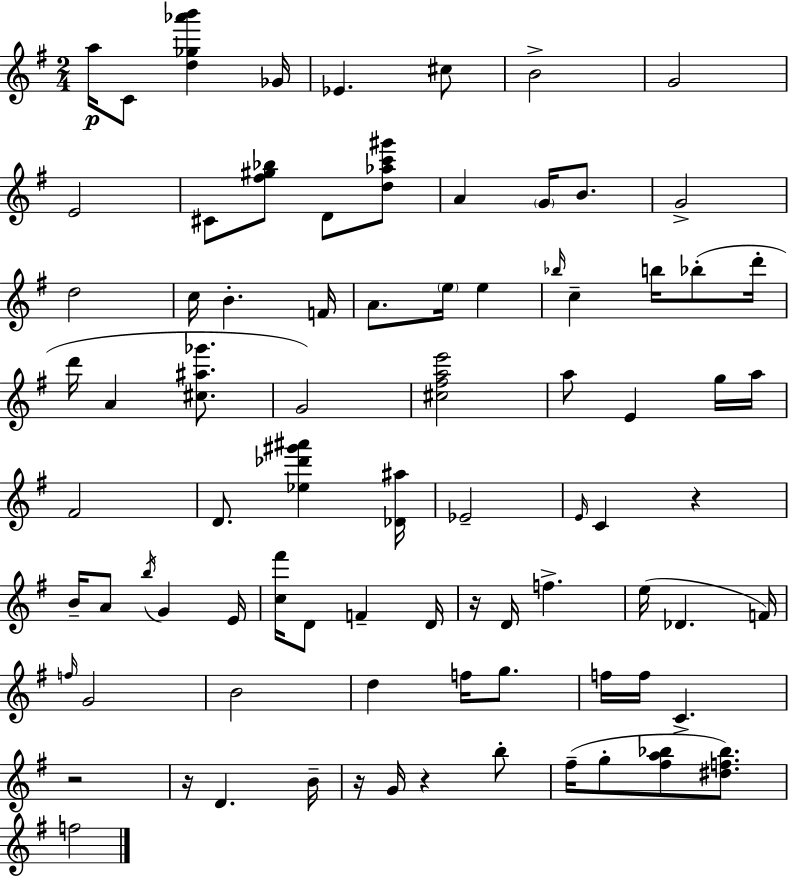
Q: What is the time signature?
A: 2/4